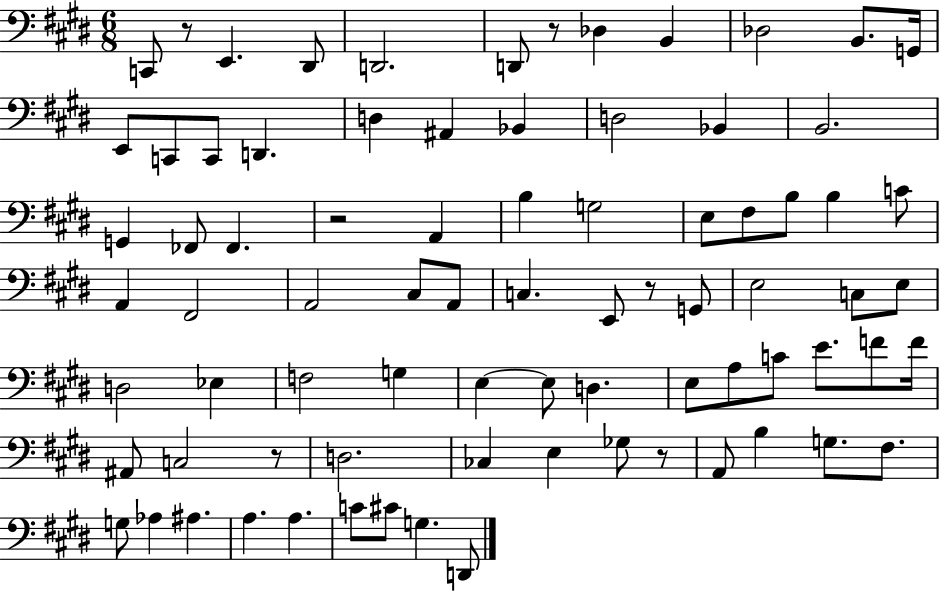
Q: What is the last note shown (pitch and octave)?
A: D2